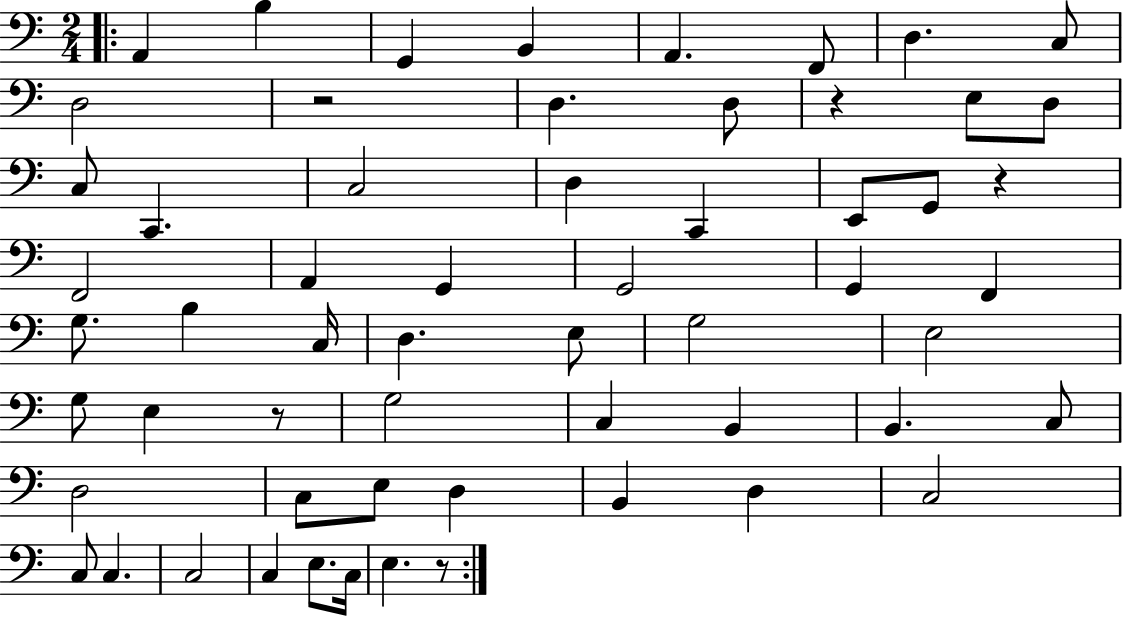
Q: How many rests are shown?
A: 5